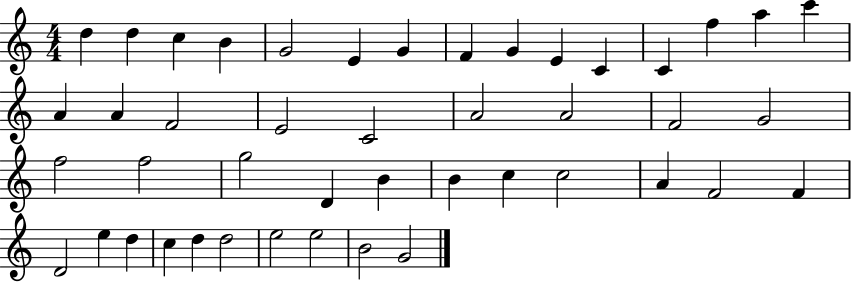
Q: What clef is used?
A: treble